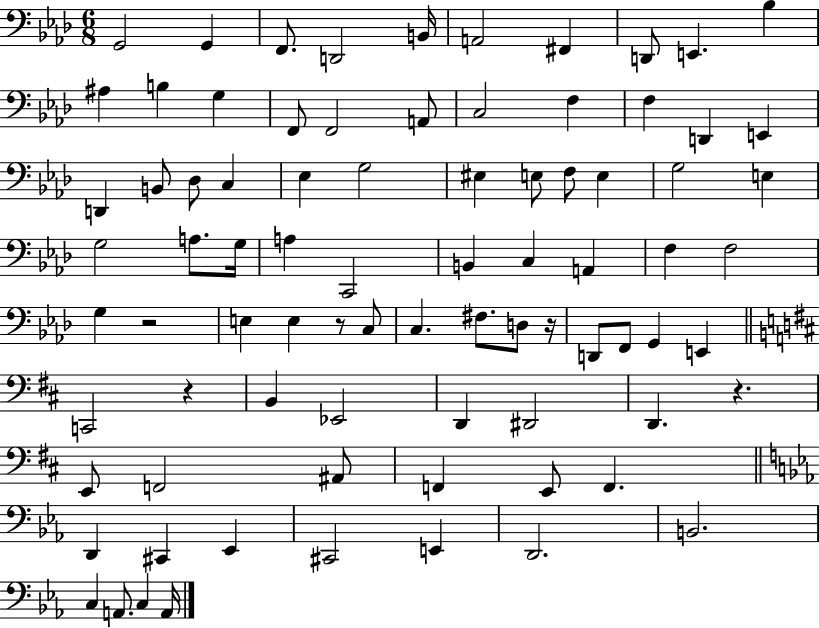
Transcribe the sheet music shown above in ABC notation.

X:1
T:
M:6/8
L:1/8
K:Ab clef=bass
G,,4 G,,2 | F,,3/2 =D,,4 =B,,/2 | =A,,4 ^F,,2 | =D,, =E,,3 B,2 |
^A,2 =B,2 G,2 | F,, F,,4 =A,, | C,4 F,2 | F,2 =D,,2 =E,,2 |
=D,,2 =B,, _D, C,2 | E,2 G,4 | ^E,2 =E, F, =E,2 | G,4 =E,2 |
G,4 =A,3/2 G,/2 | =A,2 C,,4 | =B,,2 C,2 =A,,2 | F,2 F,4 |
G,2 z4 | =E,2 =E,2 z C, | C,3 ^F,3/2 =D, z/2 | =D,, F,, G,,2 =E,,2 ||
K:D clef=bass
=C,,4 z2 | B,,2 _E,,4 | D,,2 ^D,,4 | D,,3 z3 |
E,, =F,,4 ^A,, | =F,,2 E,, =F,,3 ||
K:Eb clef=bass
D,,2 ^C,,2 E,,2 | ^C,,4 =E,,2 | D,,6 | =B,,6 |
C,2 =A,,3/2 C,2 =A,,/2 |]